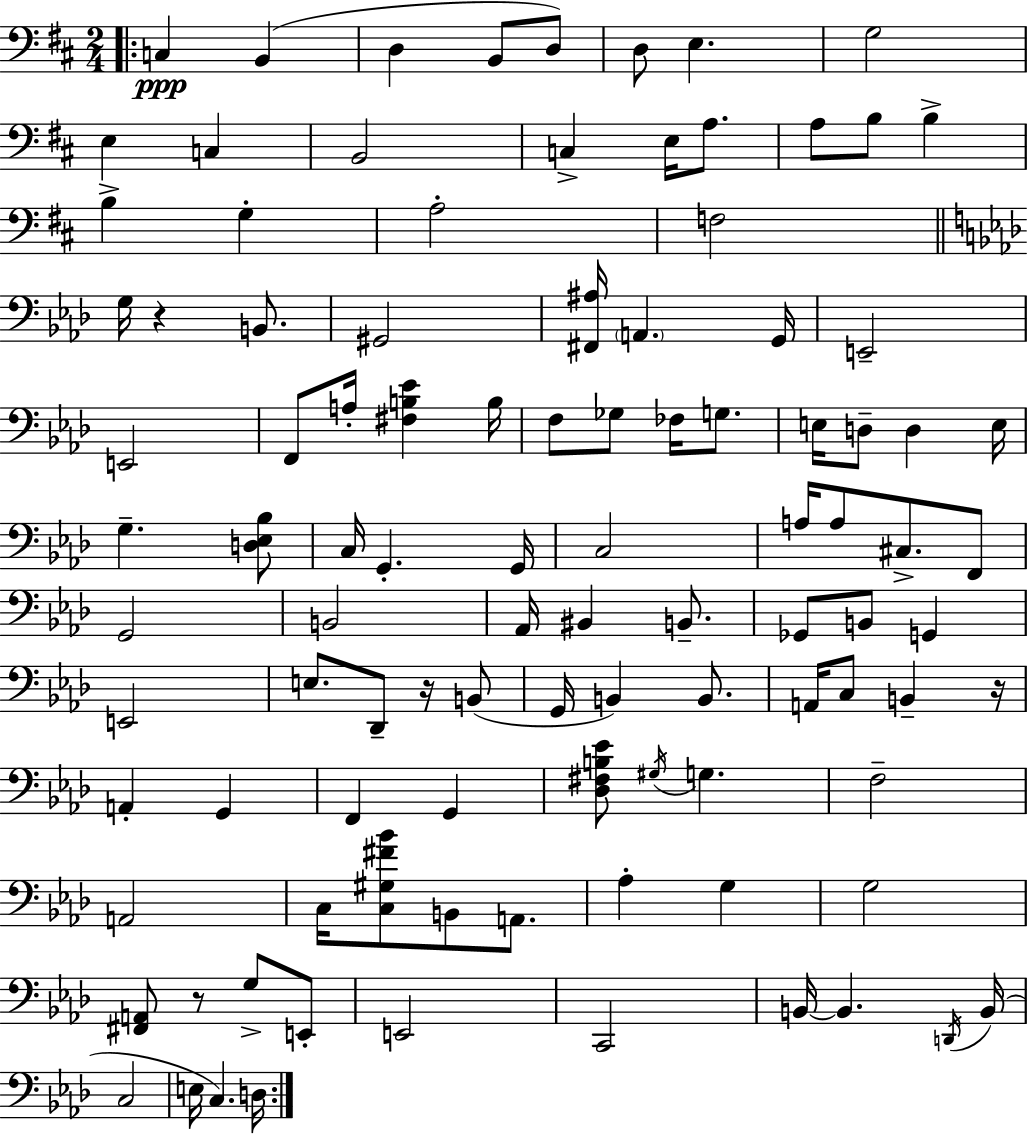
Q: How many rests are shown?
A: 4